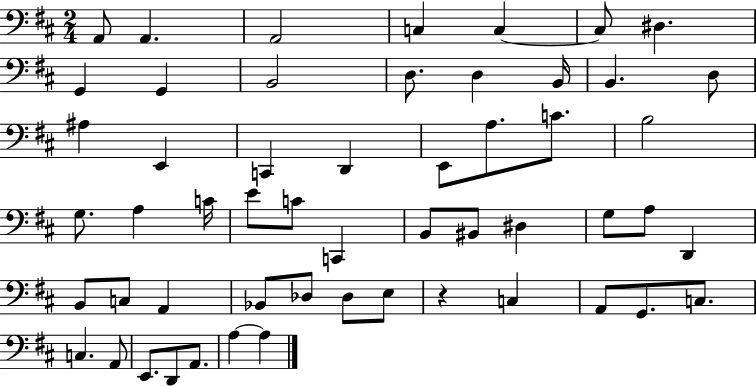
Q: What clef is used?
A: bass